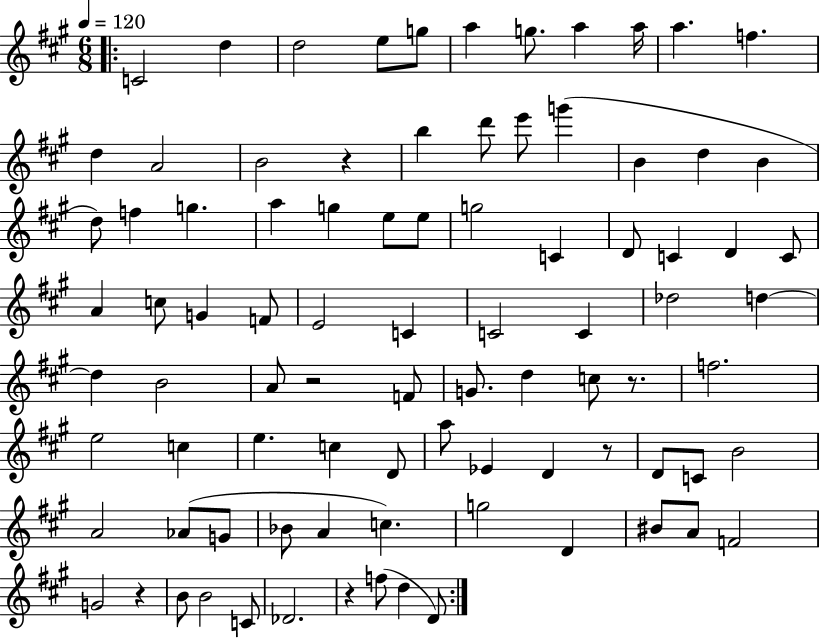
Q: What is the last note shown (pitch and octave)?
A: D4